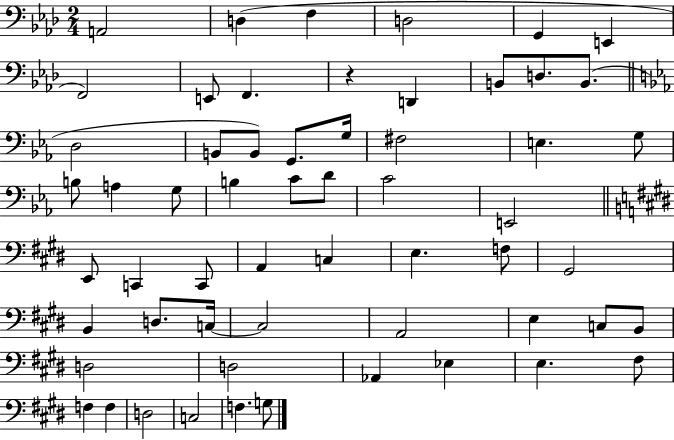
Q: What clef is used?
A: bass